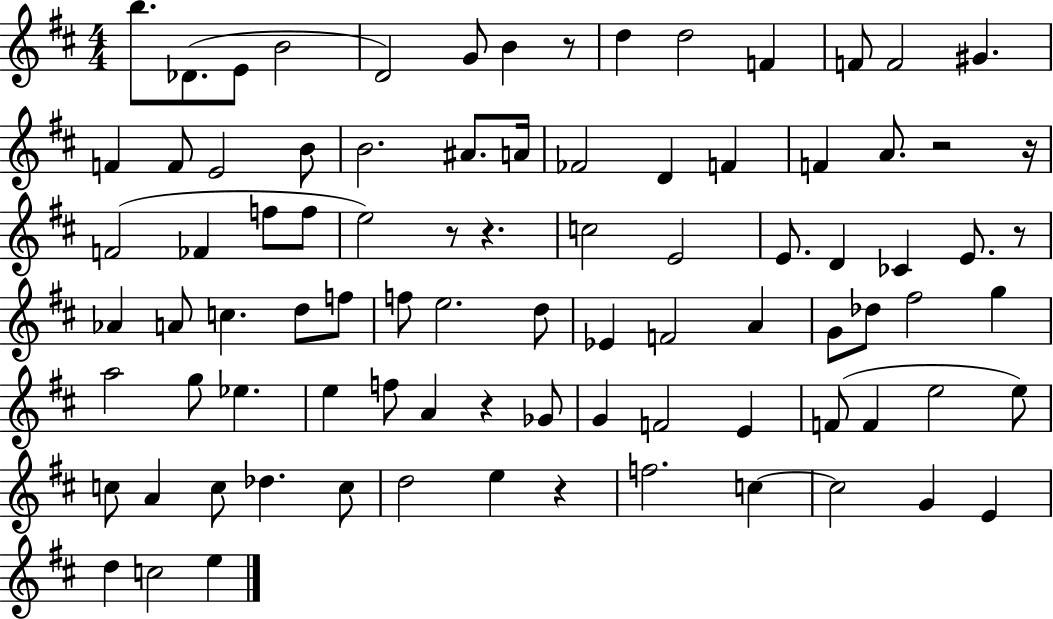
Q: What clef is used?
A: treble